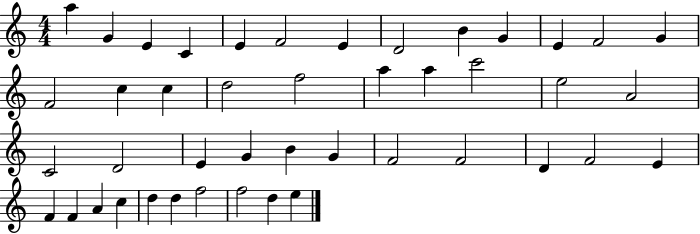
{
  \clef treble
  \numericTimeSignature
  \time 4/4
  \key c \major
  a''4 g'4 e'4 c'4 | e'4 f'2 e'4 | d'2 b'4 g'4 | e'4 f'2 g'4 | \break f'2 c''4 c''4 | d''2 f''2 | a''4 a''4 c'''2 | e''2 a'2 | \break c'2 d'2 | e'4 g'4 b'4 g'4 | f'2 f'2 | d'4 f'2 e'4 | \break f'4 f'4 a'4 c''4 | d''4 d''4 f''2 | f''2 d''4 e''4 | \bar "|."
}